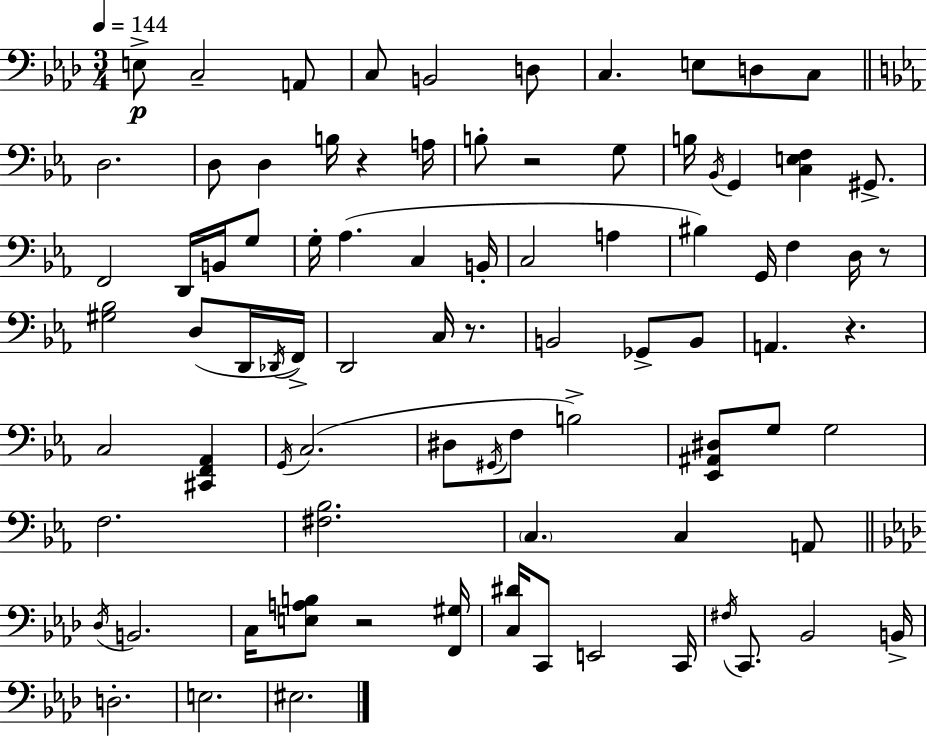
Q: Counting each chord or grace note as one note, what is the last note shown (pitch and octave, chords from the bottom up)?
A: E#3